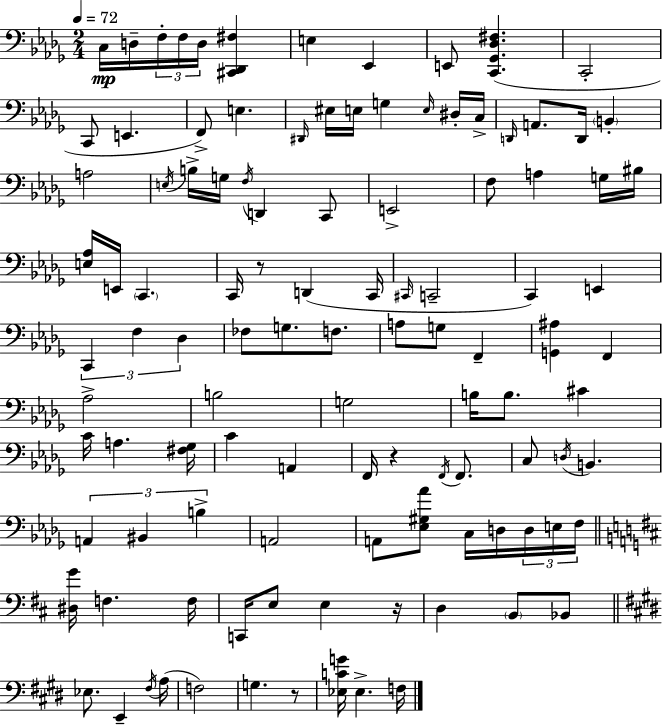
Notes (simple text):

C3/s D3/s 3(F3/s F3/s D3/s) [C#2,Db2,F#3]/q E3/q Eb2/q E2/e [C2,Gb2,Db3,F#3]/q. C2/h C2/e E2/q. F2/e E3/q. {D#2/s} E#3/s E3/s G3/q {E3/s} D#3/s C3/s {D2/s} A2/e. D2/s B2/q A3/h {E3/s} B3/s G3/s {F3/s} D2/q C2/e E2/h F3/e A3/q G3/s B#3/s [E3,Ab3]/s E2/s C2/q. C2/s R/e D2/q C2/s {C#2/s} C2/h C2/q E2/q 3(C2/q F3/q Db3/q) Fb3/e G3/e. F3/e. A3/e G3/e F2/q [G2,A#3]/q F2/q Ab3/h B3/h G3/h B3/s B3/e. C#4/q C4/s A3/q. [F#3,Gb3]/s C4/q A2/q F2/s R/q {F2/s} F2/e. C3/e {D3/s} B2/q. 3(A2/q B#2/q B3/q) A2/h A2/e [Eb3,G#3,Ab4]/e C3/s D3/s 3(D3/s E3/s F3/s) [D#3,G4]/s F3/q. F3/s C2/s E3/e E3/q R/s D3/q B2/e Bb2/e Eb3/e. E2/q {F#3/s} A3/s F3/h G3/q. R/e [Eb3,C4,G4]/s Eb3/q. F3/s